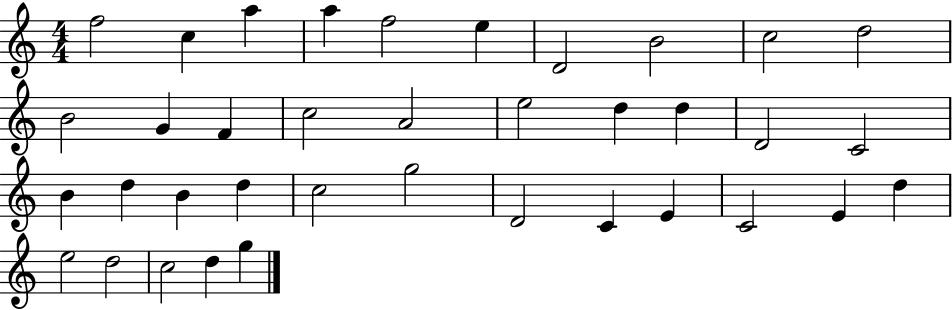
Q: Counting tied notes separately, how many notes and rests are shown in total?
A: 37